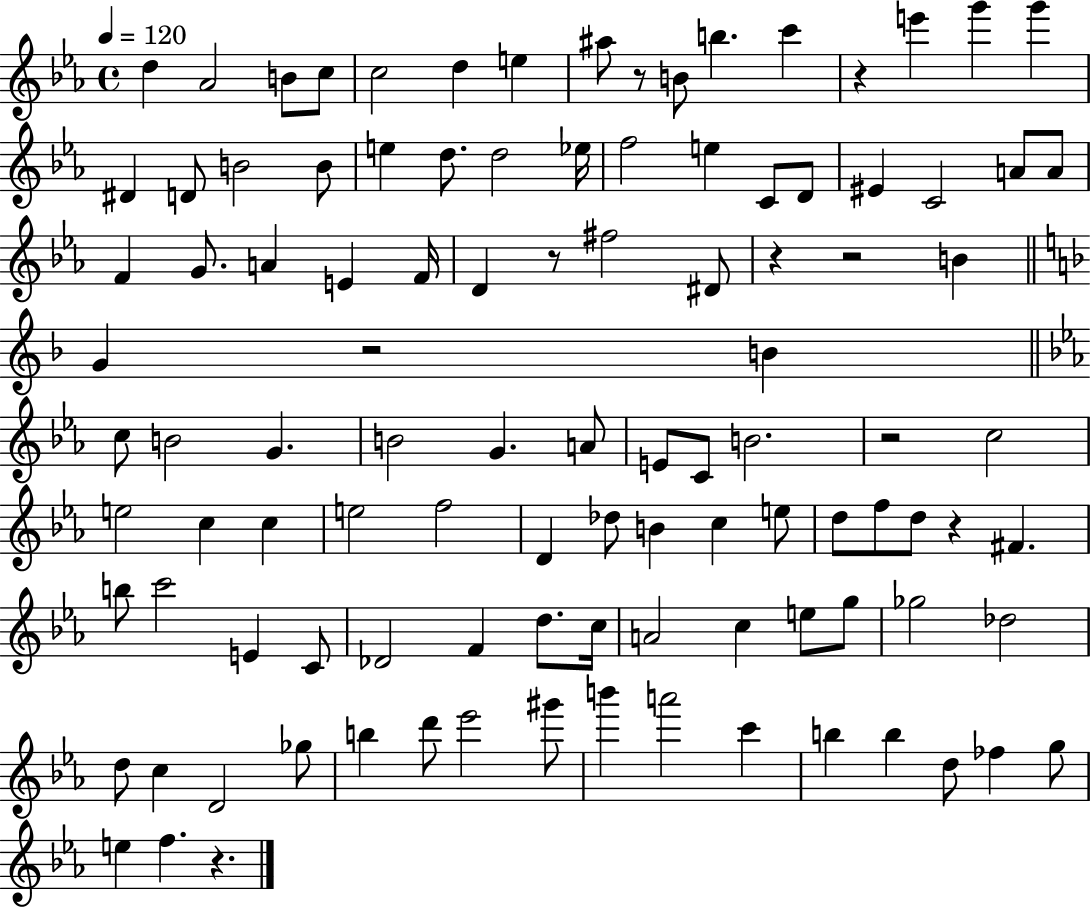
X:1
T:
M:C
L:1/8
Q:1/4=120
K:Eb
d2 A4 =B c | c4 d2 =e2 | ^a z =B =b3 c'2 | z2 =e'2 g'2 g'2 |
^D2 =D =B4 =B | =e2 d3/2 d4 _e/2 | f4 =e2 C D | ^E2 C4 =A =A |
F2 G3/2 =A2 =E2 F/2 | D2 z ^f4 ^D | z2 z4 =B2 ||
K:F
G2 z4 =B2 ||
K:Eb
c =B4 G3 | =B4 G3 =A | =E C =B6 | z4 c4 |
=e4 c2 c2 | =e4 f4 | D2 _d =B2 c2 =e | d f d z2 ^F3 |
=b c'4 =E2 C | _D4 F2 =d3/2 c/2 | =A4 c2 =e g | _g4 _d4 |
d c2 D4 _g | =b2 d' e'4 ^g' | =b'2 =a'4 c'2 | =b2 =b2 d _f2 g |
=e2 f3 z3 |]